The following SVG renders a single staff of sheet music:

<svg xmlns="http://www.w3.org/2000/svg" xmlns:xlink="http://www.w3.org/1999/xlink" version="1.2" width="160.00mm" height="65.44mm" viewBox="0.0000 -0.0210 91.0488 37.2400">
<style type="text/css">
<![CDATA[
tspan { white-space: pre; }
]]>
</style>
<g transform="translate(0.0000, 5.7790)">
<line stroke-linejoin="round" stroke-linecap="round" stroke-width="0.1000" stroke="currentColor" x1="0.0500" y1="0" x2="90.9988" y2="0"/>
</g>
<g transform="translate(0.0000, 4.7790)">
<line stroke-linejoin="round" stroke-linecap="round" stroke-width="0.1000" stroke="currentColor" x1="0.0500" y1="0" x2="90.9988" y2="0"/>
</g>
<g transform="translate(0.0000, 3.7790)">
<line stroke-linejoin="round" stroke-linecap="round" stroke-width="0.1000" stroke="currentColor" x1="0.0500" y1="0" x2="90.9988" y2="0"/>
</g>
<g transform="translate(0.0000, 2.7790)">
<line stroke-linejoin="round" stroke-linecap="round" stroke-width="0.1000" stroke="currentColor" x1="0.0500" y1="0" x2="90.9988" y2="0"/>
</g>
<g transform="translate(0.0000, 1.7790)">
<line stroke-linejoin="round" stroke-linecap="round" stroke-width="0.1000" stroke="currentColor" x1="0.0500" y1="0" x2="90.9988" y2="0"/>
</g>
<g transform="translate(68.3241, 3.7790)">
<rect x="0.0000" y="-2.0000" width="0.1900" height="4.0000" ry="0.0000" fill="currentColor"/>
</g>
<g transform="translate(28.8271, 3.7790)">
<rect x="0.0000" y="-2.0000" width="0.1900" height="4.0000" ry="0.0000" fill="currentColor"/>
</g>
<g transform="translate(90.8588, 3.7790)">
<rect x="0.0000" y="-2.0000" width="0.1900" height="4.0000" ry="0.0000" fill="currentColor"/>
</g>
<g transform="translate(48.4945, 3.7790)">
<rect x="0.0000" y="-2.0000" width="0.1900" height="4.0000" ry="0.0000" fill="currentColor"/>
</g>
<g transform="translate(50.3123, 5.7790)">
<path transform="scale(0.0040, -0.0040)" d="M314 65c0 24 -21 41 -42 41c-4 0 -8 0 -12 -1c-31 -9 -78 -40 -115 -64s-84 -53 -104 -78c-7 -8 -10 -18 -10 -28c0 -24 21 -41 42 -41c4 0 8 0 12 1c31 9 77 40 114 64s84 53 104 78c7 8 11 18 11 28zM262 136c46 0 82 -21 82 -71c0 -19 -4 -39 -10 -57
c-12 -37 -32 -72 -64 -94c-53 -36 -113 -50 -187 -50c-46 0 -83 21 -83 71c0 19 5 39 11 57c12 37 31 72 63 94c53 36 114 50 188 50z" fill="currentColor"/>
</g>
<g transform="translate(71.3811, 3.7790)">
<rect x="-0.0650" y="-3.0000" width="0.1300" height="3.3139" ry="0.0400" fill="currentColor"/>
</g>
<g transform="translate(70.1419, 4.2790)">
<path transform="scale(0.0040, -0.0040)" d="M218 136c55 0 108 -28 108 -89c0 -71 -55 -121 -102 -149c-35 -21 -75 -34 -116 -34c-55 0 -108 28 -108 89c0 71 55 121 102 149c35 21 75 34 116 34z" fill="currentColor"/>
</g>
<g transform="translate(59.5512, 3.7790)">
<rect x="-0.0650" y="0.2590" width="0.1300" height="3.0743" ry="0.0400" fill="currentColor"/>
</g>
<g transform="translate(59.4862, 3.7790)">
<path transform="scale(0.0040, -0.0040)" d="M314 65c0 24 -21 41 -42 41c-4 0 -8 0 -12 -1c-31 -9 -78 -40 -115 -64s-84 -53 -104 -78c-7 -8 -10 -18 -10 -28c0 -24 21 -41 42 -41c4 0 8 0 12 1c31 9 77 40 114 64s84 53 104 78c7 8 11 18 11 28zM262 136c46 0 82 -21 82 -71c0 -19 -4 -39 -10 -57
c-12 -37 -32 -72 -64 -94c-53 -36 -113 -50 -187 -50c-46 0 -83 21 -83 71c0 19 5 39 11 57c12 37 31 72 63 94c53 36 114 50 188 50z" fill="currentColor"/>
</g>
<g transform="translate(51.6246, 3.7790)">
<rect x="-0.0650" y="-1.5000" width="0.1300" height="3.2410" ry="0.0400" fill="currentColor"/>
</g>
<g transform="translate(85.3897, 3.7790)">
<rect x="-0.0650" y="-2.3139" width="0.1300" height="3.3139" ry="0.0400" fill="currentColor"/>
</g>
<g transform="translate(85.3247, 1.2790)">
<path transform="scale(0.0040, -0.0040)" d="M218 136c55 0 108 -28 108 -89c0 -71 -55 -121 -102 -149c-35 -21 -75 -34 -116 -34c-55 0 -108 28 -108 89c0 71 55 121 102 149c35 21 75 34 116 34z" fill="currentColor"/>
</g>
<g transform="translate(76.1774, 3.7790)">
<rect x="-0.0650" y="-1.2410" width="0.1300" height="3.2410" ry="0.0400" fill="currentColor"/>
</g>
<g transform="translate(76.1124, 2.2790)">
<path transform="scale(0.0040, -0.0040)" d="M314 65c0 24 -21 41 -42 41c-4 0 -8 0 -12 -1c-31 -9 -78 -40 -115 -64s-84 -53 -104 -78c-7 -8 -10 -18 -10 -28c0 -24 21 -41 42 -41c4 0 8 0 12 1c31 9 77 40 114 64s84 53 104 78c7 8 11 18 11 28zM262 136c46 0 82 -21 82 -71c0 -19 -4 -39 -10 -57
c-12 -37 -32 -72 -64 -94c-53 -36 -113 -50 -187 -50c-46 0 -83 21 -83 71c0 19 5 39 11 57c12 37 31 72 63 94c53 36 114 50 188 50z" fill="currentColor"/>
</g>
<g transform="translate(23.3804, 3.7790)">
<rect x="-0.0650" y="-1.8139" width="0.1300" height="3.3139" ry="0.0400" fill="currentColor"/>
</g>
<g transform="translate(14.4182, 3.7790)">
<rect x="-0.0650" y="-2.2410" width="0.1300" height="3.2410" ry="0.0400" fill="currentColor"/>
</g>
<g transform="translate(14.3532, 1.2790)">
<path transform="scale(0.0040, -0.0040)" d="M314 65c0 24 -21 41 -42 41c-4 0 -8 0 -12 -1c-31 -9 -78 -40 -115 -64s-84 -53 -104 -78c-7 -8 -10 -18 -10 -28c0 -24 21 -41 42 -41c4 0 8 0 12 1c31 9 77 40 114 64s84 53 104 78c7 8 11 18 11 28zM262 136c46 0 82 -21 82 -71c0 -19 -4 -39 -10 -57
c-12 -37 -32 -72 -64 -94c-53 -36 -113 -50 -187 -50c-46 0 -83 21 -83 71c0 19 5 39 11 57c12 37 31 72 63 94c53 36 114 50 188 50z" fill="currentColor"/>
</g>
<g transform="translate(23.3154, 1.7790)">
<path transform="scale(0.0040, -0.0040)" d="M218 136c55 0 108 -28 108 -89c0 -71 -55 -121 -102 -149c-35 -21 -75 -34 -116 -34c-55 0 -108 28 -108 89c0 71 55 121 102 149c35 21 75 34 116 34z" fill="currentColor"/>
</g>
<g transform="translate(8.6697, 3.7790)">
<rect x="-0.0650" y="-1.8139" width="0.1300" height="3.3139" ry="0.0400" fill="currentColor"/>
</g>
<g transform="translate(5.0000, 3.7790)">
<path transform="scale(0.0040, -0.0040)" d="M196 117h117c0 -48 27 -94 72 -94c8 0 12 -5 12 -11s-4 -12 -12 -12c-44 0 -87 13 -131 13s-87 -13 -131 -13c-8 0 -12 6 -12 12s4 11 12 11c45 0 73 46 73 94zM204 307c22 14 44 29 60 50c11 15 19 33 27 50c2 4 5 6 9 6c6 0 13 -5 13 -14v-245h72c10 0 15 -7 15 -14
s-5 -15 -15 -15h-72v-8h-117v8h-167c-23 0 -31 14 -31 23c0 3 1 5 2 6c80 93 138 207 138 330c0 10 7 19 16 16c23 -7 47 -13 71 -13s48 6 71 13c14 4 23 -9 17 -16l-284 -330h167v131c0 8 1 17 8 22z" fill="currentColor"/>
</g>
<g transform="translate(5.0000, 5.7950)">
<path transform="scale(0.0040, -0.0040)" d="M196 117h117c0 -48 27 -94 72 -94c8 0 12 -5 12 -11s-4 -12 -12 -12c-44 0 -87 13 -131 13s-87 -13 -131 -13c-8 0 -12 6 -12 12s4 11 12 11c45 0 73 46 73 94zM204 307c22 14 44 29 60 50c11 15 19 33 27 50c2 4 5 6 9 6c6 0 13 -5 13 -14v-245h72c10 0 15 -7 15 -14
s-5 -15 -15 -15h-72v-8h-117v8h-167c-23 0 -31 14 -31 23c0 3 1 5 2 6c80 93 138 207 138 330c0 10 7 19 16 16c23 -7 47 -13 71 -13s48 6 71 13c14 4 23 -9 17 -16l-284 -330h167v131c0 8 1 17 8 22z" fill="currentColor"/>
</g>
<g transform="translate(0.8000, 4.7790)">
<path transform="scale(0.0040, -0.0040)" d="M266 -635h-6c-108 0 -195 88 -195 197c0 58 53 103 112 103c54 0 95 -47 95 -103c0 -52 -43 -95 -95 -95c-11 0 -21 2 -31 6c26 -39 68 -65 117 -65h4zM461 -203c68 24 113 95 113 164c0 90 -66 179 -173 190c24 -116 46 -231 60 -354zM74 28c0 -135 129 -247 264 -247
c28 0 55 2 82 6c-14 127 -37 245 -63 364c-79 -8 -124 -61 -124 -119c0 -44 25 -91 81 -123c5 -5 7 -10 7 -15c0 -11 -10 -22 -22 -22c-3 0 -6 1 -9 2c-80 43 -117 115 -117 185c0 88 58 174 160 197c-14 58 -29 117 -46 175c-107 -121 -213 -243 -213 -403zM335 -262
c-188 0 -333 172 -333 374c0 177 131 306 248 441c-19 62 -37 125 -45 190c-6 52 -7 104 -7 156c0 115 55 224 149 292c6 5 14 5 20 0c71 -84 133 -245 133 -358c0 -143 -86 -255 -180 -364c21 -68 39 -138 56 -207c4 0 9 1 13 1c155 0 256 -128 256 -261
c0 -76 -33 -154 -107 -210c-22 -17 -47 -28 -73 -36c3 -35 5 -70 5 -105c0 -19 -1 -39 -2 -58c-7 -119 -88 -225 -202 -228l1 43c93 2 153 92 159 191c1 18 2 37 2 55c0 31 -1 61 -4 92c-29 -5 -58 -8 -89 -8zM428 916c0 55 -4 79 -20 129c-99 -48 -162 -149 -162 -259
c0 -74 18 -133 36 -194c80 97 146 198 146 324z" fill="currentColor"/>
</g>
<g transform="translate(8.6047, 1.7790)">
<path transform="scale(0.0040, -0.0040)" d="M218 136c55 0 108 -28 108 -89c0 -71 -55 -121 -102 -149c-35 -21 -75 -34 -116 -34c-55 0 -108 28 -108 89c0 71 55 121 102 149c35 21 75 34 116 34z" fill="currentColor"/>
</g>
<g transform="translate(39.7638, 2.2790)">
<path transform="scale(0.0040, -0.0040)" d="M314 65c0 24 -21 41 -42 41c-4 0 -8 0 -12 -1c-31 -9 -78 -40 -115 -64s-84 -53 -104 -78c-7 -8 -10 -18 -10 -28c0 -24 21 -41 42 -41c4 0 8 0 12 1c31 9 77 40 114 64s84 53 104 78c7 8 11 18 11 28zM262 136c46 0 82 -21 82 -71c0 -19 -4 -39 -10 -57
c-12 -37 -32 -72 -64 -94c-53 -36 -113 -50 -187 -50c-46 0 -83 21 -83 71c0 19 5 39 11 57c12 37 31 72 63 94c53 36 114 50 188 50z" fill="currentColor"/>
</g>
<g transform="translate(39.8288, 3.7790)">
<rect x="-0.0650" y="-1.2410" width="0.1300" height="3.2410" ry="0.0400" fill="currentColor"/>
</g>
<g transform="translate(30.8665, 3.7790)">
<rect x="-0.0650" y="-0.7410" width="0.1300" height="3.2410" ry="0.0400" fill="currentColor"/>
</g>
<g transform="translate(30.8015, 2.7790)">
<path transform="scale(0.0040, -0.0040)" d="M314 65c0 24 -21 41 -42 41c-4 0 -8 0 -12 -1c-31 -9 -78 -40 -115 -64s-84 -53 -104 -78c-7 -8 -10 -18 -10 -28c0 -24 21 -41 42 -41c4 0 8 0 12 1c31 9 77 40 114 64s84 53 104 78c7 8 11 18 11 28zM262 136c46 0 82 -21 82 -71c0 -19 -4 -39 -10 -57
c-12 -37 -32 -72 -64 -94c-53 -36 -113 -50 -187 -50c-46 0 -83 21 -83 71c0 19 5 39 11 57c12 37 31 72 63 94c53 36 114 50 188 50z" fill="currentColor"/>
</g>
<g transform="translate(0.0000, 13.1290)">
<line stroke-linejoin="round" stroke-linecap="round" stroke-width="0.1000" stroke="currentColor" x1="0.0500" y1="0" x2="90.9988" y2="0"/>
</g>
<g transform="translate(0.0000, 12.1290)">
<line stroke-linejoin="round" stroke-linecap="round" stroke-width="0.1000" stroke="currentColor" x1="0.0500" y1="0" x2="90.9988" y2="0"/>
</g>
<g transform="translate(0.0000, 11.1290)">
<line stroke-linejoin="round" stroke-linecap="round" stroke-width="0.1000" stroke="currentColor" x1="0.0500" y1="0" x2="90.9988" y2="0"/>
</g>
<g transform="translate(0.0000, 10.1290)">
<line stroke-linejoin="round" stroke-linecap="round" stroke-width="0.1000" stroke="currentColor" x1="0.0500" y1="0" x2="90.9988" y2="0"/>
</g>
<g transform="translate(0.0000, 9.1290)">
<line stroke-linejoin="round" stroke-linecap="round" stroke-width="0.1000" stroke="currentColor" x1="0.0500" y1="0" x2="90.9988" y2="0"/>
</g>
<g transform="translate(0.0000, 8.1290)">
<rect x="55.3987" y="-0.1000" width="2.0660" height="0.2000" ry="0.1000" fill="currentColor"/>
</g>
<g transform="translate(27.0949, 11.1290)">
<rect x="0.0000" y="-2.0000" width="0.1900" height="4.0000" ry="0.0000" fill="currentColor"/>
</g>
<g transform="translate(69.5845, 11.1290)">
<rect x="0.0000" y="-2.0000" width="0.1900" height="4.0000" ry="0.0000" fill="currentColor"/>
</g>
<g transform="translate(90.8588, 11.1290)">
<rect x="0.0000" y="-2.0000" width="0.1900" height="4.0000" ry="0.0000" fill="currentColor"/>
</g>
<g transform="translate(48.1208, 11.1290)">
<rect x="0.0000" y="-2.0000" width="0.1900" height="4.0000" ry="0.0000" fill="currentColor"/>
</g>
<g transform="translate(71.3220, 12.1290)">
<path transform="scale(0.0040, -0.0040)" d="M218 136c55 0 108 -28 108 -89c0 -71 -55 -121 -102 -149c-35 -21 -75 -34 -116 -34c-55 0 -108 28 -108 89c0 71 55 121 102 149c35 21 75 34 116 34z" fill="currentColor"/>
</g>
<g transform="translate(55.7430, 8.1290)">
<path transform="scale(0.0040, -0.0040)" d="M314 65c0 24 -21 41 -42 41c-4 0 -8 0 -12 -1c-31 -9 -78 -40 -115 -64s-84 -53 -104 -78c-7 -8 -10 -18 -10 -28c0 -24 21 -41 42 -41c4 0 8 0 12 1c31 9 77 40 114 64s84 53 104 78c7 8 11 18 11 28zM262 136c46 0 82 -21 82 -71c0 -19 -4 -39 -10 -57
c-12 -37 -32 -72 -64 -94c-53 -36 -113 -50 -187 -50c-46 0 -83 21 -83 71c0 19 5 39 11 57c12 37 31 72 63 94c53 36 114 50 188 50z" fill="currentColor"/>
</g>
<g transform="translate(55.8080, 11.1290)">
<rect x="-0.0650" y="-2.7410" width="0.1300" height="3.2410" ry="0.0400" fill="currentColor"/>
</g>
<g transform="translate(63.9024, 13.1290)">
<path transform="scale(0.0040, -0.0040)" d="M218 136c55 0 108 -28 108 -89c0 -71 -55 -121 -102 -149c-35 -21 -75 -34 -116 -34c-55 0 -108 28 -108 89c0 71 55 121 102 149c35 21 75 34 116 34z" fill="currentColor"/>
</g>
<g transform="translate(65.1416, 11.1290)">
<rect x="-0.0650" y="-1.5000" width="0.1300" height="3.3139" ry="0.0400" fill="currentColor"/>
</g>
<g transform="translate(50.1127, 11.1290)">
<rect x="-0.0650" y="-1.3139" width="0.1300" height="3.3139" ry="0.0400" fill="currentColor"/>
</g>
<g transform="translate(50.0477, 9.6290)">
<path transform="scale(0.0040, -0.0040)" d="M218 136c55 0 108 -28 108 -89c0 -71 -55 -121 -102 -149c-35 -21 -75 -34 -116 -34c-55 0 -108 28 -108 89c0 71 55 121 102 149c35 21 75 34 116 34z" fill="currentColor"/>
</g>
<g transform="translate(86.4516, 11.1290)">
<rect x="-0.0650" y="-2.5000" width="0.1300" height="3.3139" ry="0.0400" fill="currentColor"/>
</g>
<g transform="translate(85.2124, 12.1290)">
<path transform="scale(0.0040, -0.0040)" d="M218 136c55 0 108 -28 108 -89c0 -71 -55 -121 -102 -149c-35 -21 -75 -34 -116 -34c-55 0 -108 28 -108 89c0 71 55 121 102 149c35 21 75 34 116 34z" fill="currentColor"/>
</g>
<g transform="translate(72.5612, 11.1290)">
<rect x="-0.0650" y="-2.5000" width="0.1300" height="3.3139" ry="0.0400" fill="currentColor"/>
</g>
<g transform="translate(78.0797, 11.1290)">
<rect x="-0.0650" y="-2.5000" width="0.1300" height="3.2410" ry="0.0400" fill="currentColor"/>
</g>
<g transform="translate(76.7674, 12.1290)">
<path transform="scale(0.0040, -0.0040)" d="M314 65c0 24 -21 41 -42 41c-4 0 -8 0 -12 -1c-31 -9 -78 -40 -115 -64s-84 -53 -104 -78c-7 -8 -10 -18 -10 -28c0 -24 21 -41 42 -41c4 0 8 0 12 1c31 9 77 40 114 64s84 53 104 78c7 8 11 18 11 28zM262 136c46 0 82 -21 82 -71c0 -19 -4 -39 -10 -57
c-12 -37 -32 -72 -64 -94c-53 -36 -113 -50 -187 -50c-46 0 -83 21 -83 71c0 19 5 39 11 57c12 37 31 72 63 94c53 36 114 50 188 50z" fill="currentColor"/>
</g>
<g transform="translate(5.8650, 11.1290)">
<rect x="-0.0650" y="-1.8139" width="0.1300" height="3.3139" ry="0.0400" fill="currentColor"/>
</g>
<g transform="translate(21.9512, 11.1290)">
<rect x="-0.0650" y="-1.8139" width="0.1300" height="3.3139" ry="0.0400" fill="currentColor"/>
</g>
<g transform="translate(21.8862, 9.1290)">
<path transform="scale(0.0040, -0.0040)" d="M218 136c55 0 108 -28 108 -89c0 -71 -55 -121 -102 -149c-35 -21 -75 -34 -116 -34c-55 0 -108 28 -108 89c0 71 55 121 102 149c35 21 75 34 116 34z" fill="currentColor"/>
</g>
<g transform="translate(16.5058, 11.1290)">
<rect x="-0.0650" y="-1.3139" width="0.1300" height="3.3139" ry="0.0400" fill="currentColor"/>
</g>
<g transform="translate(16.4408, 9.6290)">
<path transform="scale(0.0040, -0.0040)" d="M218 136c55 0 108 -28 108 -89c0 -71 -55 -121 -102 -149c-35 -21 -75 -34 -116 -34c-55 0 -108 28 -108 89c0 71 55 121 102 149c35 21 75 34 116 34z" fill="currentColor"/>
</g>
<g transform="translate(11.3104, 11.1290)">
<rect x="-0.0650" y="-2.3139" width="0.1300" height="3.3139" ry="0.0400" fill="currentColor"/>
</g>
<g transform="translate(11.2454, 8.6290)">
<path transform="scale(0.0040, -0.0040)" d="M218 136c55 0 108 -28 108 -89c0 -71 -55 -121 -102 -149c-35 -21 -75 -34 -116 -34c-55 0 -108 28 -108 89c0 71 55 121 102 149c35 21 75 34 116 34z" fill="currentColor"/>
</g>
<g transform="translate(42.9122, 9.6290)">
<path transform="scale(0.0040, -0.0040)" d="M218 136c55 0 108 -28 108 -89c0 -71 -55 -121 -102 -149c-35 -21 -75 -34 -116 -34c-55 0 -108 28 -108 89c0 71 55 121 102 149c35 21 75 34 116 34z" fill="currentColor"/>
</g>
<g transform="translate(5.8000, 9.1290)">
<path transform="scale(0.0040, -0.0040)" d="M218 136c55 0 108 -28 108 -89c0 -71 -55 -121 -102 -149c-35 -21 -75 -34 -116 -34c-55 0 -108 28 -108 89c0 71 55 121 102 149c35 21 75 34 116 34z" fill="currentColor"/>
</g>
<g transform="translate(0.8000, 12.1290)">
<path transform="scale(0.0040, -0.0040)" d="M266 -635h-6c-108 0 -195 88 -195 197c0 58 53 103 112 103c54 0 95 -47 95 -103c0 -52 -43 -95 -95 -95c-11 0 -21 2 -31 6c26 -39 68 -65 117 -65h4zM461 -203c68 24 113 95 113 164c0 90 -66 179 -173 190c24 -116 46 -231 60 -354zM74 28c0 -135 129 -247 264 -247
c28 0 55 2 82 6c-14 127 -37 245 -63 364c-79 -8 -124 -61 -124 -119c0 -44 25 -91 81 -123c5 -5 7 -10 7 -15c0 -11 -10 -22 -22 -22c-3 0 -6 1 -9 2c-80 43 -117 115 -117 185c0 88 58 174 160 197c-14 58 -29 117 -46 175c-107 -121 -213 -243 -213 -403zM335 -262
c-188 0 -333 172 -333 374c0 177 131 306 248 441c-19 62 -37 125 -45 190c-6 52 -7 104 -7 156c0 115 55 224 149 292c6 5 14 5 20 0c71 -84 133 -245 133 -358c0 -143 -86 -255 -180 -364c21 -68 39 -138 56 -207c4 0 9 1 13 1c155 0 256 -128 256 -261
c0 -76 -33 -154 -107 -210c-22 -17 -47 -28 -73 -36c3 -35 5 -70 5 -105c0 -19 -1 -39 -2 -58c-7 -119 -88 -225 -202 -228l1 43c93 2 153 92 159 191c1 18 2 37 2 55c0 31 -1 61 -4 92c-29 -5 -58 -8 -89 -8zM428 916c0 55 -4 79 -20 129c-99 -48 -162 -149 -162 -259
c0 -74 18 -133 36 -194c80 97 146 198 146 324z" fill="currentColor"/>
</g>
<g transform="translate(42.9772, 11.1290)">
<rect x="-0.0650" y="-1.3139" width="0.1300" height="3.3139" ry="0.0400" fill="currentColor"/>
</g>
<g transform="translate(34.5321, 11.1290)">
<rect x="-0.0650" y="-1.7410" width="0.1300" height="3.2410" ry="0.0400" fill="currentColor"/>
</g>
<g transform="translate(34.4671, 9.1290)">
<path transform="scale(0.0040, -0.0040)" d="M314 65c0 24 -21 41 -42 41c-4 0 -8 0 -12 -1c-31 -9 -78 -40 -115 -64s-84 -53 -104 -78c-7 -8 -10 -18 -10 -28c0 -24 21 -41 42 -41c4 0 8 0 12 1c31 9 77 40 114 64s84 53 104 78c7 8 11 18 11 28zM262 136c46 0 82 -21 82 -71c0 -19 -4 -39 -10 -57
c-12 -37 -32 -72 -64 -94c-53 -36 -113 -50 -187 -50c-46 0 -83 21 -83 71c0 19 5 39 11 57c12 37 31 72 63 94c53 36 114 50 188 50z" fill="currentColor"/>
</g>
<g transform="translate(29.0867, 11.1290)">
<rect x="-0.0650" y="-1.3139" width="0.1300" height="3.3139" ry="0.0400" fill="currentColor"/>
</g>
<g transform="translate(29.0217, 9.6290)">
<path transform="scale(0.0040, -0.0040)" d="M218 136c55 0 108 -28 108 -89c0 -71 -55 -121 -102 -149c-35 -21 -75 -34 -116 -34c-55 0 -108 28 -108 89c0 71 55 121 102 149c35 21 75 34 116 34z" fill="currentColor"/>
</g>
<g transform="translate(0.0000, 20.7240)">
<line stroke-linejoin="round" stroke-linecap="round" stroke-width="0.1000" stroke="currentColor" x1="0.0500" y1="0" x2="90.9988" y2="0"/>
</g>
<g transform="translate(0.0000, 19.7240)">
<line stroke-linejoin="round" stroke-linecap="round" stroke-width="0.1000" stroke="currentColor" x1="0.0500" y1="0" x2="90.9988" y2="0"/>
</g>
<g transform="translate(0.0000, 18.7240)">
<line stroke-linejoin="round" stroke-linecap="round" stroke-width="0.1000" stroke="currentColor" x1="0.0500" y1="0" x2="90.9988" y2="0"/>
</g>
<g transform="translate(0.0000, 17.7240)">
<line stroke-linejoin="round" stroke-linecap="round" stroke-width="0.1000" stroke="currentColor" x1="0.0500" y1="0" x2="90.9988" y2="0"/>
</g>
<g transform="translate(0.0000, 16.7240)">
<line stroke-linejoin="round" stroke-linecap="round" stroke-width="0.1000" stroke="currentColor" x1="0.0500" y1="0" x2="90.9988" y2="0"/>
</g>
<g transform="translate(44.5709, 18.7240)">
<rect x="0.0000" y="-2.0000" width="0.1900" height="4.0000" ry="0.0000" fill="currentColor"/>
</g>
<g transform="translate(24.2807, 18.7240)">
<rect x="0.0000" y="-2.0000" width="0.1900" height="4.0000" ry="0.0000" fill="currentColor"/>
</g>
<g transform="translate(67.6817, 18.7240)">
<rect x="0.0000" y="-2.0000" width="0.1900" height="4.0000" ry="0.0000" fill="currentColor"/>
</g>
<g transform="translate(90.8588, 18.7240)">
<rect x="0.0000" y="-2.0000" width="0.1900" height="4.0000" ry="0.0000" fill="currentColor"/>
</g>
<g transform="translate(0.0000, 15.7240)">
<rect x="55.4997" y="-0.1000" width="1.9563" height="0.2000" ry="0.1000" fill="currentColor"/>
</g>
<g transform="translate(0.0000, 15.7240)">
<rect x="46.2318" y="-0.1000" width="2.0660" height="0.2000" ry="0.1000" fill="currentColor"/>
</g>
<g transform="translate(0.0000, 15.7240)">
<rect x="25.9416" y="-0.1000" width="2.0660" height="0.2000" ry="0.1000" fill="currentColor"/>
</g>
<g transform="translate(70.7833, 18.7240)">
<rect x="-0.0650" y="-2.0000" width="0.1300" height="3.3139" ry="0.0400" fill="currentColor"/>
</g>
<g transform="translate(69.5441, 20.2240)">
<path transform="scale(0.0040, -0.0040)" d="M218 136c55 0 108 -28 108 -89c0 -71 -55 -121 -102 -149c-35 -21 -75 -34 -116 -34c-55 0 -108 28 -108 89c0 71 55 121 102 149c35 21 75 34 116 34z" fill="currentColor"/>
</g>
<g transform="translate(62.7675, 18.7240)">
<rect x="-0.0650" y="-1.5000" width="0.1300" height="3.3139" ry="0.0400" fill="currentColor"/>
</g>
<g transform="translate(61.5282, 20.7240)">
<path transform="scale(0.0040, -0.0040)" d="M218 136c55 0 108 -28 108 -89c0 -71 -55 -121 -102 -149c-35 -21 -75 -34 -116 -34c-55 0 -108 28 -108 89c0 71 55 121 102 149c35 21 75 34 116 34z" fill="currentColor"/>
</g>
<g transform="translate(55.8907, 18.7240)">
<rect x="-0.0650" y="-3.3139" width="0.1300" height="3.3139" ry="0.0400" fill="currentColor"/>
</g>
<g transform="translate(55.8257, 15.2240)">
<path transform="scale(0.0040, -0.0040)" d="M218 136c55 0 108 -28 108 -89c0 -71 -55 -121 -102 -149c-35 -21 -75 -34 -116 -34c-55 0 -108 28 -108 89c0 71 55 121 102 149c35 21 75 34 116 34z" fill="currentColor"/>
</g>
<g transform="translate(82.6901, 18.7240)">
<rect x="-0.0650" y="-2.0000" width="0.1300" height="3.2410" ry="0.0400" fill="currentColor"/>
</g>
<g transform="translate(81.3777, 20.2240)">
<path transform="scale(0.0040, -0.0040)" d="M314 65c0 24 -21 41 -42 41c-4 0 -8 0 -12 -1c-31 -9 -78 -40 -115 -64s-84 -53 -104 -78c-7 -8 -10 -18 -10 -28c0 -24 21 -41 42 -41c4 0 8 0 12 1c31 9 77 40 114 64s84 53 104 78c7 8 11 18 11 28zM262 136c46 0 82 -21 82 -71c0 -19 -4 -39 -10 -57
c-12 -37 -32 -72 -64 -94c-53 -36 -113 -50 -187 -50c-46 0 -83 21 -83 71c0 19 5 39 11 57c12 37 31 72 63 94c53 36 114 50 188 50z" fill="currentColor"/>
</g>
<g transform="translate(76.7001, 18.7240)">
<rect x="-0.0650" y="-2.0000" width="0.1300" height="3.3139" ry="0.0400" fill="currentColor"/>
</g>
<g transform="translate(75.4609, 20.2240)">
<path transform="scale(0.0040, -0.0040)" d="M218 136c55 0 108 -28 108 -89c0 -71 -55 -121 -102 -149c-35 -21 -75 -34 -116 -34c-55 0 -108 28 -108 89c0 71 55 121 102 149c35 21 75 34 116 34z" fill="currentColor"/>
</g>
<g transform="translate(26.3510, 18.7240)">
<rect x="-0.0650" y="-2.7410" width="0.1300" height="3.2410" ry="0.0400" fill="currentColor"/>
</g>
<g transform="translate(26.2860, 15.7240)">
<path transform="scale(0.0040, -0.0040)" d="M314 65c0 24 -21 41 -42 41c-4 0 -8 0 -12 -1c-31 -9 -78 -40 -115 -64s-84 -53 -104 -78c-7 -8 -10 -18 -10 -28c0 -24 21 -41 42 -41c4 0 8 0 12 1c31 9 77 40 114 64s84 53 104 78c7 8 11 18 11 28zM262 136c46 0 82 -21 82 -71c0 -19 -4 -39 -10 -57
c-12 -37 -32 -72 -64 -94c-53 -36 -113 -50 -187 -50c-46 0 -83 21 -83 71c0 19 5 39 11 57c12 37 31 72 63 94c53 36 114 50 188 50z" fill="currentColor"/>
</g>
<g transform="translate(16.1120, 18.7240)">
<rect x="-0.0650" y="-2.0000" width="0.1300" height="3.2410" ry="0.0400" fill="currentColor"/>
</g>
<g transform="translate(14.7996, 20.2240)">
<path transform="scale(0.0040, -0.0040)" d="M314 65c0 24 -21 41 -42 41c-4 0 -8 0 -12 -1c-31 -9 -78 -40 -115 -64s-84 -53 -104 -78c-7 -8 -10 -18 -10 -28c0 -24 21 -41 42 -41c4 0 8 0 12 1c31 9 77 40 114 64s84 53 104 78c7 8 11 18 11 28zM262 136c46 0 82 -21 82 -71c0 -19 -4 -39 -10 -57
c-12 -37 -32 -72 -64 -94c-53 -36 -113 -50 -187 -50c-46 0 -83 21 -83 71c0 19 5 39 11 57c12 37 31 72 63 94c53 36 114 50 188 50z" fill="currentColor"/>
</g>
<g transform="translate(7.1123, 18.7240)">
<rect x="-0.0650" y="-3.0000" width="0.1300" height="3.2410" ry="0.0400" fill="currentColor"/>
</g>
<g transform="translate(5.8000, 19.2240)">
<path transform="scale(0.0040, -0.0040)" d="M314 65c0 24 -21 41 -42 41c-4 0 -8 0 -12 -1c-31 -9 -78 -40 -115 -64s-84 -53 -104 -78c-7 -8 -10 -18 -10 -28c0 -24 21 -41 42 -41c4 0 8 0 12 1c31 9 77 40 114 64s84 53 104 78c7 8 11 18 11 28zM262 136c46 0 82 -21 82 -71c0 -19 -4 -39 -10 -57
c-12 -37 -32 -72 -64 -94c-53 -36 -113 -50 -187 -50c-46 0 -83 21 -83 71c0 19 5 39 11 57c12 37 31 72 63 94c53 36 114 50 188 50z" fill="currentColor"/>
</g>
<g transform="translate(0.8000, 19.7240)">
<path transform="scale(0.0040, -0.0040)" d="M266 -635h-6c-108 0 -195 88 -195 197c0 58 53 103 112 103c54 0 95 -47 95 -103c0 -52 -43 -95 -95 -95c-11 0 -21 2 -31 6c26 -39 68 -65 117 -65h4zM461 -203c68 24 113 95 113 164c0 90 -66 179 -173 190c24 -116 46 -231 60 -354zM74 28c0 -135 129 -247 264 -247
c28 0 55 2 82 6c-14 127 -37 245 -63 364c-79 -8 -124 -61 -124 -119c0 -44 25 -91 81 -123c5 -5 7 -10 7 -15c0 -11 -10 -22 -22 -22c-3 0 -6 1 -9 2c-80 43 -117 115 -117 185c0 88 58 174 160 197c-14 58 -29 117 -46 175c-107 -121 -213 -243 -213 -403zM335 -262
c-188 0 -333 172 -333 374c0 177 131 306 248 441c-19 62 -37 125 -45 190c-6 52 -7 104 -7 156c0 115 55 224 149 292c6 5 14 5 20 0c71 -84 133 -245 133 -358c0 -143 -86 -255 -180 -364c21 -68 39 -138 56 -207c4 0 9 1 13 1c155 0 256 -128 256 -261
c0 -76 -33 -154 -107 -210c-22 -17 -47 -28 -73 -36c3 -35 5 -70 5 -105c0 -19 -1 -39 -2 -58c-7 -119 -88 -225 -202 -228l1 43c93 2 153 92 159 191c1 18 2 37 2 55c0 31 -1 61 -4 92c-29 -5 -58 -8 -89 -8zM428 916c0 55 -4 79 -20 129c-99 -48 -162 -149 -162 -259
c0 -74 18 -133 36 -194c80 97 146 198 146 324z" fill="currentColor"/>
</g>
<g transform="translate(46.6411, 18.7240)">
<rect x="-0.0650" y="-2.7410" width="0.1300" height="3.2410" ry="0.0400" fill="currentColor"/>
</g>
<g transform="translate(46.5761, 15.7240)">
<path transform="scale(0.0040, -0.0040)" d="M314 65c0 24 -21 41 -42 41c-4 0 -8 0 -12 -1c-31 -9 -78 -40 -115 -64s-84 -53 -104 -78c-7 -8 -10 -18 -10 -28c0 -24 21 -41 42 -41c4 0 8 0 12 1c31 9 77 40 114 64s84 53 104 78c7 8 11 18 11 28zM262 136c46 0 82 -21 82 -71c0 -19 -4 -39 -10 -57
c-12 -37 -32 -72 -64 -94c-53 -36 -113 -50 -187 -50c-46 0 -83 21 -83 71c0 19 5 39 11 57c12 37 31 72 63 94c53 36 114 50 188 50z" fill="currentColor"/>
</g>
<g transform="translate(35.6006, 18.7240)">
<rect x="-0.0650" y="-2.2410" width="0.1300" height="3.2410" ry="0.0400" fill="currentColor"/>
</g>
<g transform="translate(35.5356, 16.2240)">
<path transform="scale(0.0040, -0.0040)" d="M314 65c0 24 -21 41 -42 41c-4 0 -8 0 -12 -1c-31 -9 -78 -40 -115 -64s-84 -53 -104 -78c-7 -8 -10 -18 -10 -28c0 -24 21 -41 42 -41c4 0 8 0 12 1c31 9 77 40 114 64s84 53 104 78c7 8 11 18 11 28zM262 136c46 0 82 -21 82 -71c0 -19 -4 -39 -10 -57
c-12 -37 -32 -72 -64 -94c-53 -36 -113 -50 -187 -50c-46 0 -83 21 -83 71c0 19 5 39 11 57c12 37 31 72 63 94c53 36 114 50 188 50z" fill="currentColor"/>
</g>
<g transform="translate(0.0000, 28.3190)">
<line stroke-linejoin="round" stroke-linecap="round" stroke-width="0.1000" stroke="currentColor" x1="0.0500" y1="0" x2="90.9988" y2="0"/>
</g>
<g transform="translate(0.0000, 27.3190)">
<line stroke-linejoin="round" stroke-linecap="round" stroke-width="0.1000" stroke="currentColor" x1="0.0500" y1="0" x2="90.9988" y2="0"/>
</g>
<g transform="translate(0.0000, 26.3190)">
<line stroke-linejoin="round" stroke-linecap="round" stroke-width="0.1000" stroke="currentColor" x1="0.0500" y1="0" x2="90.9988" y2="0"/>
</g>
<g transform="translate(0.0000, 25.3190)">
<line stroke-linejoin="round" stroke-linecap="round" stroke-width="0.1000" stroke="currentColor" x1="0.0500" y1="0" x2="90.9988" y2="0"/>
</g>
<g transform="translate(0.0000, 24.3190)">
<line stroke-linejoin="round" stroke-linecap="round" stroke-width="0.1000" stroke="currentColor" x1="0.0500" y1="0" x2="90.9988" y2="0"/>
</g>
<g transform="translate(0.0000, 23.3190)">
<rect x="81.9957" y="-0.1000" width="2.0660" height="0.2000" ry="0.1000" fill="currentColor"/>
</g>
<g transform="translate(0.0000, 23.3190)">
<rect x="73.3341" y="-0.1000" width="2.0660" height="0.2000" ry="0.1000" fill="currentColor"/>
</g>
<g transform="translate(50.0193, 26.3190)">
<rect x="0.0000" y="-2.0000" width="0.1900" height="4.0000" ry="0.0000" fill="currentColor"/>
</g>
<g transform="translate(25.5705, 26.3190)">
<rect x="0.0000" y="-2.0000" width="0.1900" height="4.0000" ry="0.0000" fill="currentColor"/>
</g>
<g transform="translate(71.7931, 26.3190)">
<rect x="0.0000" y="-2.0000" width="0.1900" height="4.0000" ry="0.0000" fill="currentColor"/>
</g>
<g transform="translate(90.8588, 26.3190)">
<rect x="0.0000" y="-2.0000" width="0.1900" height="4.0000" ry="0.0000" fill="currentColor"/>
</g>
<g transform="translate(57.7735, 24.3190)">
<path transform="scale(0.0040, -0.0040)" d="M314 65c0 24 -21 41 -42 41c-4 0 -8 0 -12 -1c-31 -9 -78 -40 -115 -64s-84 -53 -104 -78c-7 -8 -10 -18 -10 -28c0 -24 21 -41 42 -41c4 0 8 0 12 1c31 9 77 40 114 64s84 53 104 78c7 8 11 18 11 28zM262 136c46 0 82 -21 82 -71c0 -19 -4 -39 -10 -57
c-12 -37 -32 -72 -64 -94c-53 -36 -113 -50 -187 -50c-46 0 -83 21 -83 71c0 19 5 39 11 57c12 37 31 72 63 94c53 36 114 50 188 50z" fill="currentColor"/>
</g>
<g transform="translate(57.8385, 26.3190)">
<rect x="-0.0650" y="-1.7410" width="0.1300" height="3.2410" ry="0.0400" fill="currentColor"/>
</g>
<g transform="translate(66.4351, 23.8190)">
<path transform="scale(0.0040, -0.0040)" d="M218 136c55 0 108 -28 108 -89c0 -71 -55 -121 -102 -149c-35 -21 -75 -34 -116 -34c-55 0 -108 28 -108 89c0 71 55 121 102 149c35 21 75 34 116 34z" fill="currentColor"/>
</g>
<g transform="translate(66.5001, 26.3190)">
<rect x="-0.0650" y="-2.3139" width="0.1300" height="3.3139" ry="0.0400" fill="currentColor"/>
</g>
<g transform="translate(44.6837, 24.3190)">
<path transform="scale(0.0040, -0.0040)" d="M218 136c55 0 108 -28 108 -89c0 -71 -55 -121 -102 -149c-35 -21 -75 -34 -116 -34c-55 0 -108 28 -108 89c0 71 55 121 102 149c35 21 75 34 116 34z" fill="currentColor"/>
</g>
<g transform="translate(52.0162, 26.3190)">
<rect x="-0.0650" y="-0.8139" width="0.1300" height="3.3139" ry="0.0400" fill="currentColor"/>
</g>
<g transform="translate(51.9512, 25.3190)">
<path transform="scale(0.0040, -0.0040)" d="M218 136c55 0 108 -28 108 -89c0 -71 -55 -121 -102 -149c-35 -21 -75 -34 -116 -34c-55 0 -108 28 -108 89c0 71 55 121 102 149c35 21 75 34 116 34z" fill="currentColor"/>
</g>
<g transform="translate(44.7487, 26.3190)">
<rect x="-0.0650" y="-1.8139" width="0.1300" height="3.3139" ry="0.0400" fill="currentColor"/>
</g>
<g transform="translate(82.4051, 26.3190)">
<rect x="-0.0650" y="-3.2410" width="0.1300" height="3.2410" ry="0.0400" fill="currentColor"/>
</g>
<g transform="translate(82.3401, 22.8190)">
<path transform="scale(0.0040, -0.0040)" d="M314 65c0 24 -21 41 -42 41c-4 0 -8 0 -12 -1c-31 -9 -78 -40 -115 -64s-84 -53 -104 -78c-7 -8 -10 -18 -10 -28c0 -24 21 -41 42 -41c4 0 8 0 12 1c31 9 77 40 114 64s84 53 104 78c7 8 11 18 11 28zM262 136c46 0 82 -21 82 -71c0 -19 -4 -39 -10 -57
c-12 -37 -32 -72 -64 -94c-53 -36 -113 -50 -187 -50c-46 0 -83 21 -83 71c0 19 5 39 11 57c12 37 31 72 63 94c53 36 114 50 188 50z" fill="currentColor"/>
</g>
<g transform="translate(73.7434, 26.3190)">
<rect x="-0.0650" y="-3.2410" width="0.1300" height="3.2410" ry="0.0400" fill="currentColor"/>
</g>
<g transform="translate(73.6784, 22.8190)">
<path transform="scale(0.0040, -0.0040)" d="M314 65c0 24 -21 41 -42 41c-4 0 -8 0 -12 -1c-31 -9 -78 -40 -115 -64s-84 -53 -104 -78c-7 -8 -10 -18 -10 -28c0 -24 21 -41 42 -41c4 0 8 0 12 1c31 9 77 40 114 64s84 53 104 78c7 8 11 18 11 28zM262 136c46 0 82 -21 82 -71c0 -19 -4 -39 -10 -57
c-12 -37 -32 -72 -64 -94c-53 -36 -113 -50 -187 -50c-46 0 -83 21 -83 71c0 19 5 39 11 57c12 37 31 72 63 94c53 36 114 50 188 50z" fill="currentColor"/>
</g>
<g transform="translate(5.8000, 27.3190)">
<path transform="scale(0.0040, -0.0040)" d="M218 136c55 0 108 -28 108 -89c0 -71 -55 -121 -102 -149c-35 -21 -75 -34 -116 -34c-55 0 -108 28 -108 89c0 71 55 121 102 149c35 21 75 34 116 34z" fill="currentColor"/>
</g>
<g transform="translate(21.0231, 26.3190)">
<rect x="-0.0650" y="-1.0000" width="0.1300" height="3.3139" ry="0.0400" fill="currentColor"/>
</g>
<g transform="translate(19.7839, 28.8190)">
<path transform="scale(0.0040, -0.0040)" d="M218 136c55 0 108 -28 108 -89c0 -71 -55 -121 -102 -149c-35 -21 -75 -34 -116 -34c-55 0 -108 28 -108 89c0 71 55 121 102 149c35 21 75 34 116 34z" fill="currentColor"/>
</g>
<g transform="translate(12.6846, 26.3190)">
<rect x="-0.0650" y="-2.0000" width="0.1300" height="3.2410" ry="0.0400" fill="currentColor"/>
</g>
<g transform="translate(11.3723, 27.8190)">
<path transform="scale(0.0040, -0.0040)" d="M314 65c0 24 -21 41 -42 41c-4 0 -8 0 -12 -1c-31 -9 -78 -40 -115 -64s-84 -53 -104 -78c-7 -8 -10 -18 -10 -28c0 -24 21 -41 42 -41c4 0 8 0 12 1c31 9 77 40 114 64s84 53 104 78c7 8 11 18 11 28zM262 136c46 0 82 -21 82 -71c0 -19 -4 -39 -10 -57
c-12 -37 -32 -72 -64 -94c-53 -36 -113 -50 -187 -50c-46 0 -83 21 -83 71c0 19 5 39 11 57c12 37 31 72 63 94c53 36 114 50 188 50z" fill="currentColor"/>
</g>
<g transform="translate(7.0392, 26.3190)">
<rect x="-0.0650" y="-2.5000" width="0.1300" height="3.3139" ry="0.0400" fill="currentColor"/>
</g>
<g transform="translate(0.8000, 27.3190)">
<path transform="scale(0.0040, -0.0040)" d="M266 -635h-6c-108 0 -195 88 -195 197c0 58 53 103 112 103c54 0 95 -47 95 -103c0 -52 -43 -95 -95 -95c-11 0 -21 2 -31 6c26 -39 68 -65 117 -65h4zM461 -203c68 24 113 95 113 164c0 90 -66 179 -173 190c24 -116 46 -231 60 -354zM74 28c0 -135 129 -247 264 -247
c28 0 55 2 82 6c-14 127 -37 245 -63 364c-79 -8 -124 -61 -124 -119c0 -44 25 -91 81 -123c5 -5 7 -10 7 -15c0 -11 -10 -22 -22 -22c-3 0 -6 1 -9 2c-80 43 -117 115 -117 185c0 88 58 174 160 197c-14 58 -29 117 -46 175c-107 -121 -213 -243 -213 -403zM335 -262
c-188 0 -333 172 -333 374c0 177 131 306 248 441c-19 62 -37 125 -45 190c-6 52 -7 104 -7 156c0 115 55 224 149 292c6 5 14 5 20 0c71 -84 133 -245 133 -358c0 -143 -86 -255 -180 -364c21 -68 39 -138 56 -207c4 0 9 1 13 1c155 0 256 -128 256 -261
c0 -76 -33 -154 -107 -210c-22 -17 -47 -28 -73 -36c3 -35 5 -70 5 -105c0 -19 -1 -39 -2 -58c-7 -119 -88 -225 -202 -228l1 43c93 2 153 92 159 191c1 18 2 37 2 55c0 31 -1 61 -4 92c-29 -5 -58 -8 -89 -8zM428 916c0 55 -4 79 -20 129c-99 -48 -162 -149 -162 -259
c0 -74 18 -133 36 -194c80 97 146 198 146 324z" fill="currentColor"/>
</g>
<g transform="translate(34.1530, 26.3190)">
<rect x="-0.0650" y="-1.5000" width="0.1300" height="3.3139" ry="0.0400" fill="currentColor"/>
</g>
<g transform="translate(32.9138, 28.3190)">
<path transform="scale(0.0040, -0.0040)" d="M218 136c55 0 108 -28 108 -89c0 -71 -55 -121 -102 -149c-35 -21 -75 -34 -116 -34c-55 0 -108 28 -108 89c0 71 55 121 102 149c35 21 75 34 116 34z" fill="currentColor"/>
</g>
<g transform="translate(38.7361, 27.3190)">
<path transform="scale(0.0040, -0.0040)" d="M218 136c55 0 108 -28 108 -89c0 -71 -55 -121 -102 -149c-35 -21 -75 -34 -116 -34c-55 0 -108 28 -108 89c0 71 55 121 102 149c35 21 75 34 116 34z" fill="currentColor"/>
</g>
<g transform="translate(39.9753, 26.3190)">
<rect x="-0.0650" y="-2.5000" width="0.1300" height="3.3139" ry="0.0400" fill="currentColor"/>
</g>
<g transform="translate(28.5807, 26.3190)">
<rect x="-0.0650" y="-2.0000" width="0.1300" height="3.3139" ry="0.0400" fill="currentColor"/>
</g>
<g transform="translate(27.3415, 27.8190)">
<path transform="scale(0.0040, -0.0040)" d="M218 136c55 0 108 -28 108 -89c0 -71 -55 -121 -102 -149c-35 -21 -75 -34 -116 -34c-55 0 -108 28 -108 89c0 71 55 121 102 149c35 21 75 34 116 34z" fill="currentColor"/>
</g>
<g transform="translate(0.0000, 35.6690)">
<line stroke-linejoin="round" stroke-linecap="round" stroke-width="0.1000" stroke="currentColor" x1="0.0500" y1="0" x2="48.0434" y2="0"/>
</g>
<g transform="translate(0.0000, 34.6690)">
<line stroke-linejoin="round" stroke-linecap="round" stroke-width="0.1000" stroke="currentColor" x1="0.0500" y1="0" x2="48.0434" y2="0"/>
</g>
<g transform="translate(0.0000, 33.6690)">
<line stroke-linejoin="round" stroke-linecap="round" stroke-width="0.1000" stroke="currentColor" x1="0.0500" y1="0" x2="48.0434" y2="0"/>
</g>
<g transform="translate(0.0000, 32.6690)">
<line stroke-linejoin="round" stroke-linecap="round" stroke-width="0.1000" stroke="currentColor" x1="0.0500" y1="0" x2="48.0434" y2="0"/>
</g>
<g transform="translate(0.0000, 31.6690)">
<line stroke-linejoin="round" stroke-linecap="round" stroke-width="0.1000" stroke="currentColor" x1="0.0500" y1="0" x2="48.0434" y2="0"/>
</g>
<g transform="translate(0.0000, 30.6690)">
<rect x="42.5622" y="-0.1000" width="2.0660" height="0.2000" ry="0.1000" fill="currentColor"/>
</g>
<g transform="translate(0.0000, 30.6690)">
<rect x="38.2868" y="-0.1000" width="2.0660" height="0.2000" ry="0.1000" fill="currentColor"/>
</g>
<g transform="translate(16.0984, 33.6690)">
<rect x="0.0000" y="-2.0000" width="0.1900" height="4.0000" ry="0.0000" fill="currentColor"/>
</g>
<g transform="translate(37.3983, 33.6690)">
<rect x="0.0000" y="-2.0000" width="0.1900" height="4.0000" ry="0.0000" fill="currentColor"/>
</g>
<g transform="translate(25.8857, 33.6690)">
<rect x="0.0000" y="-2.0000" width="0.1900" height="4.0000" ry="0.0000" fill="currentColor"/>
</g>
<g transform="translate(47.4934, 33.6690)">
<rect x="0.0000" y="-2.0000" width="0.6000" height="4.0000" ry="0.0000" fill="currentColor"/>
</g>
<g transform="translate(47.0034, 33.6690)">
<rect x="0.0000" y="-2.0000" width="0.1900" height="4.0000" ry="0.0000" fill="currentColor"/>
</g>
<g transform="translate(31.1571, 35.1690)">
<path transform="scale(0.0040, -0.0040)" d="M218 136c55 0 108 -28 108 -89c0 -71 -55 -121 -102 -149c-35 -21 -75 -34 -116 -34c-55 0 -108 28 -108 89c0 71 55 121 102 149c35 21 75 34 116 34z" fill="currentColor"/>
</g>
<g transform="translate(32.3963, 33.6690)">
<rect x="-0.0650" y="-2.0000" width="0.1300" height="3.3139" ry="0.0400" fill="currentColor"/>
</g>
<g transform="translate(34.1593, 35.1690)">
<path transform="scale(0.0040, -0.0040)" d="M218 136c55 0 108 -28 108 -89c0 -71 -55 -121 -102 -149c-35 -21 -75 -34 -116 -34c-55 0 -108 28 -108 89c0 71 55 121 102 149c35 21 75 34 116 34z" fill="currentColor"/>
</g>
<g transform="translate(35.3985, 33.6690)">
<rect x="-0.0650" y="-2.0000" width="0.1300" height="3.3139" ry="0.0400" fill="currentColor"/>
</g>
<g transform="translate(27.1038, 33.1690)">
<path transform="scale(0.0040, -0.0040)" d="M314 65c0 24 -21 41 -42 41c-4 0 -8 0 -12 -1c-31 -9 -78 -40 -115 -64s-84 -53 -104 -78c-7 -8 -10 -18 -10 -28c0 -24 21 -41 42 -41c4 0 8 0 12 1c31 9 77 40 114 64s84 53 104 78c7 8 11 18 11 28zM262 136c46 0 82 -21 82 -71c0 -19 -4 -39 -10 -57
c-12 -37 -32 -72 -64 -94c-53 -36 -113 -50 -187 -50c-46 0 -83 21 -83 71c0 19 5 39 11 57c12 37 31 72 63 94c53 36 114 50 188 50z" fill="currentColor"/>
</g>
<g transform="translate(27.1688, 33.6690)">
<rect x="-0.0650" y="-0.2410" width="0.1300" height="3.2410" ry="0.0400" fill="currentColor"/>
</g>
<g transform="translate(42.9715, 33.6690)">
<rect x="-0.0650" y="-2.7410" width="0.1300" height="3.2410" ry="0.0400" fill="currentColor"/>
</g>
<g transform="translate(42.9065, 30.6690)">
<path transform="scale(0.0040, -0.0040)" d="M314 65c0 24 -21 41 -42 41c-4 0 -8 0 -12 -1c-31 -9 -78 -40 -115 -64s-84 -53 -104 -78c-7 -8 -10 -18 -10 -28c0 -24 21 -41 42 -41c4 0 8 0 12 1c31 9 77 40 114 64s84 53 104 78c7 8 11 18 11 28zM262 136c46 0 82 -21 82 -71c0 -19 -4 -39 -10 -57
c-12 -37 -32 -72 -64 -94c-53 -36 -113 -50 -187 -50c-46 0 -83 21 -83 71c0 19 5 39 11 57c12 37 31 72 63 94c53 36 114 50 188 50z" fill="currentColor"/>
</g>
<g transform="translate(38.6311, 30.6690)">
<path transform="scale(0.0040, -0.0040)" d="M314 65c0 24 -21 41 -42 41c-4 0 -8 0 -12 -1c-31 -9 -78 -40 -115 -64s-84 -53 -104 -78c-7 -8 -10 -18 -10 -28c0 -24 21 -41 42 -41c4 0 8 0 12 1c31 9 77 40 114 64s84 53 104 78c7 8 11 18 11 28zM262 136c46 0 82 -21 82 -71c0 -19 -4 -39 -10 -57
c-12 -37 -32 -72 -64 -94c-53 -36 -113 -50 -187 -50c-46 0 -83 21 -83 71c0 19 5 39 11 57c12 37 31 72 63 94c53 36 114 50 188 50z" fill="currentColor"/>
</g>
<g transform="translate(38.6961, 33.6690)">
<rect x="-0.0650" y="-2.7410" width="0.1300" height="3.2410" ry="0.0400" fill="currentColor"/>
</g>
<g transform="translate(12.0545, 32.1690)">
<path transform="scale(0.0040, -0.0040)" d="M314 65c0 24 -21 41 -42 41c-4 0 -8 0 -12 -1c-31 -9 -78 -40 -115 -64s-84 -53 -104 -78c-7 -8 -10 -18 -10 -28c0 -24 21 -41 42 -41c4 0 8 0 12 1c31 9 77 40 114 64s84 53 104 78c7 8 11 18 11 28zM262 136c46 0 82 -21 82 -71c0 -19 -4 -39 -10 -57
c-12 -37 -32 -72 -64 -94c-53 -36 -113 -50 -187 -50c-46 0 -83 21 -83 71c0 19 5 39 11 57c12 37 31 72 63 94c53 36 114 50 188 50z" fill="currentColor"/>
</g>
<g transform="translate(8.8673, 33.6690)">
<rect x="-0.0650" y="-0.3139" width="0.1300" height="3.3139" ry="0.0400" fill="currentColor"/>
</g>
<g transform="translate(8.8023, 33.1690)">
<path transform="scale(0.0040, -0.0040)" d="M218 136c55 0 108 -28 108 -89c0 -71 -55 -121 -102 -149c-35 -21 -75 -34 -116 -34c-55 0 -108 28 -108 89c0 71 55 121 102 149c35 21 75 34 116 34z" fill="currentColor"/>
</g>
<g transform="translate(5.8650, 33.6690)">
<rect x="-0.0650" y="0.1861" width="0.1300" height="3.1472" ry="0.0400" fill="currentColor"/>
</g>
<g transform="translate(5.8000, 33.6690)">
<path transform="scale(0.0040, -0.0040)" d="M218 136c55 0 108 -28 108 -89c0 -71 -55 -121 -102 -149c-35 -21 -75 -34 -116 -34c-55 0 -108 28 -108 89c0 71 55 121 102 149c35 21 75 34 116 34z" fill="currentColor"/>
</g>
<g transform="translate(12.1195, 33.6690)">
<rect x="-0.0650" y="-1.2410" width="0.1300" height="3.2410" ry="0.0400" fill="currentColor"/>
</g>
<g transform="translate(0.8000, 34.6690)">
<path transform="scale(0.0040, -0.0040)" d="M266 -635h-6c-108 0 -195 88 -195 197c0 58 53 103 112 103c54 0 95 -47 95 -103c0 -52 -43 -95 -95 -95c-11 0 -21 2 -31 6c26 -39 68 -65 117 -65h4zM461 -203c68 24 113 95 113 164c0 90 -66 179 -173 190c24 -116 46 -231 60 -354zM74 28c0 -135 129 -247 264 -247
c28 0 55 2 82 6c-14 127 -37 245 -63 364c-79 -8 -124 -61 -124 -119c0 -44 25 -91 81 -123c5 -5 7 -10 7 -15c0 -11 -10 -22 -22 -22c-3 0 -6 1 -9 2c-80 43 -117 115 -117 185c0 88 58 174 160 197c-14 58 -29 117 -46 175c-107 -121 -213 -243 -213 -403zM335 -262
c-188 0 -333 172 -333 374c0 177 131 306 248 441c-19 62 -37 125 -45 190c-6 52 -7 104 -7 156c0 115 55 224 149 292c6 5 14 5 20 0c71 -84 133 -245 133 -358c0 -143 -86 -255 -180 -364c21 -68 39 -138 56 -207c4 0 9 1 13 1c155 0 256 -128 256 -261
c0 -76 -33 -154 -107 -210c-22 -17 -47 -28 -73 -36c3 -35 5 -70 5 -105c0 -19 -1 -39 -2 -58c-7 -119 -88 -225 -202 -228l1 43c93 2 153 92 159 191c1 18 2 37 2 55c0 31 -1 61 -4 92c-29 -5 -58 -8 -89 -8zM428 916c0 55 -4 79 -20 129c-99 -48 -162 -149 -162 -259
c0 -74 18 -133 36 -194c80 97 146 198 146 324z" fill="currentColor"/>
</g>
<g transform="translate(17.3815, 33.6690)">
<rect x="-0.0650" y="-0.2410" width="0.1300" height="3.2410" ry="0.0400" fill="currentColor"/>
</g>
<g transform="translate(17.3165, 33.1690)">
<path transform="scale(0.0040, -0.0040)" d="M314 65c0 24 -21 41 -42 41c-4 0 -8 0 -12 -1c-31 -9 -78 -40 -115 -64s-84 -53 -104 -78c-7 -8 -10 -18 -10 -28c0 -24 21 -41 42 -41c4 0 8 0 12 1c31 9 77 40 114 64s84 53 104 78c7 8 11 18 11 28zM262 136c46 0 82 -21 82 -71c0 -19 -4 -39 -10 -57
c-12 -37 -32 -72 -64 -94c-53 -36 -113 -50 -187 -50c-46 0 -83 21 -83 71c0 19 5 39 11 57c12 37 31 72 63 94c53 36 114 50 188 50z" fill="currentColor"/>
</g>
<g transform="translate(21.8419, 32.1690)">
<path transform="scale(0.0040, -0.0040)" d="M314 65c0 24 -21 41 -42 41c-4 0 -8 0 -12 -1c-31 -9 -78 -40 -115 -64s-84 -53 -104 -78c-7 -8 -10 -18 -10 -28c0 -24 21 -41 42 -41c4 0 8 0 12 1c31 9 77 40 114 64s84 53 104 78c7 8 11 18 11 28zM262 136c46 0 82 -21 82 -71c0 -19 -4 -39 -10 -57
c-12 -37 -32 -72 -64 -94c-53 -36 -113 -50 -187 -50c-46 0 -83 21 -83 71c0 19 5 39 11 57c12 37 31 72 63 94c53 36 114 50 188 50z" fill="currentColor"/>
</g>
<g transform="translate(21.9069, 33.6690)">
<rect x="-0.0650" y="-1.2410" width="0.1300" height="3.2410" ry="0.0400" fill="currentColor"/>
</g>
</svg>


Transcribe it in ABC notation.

X:1
T:
M:4/4
L:1/8
K:C
f2 g4 f2 | d4 e4 | E4 B4 | A2 e4 g2 |
f2 g2 e2 f2 | e2 f4 e2 | e2 a4 E2 | G2 G4 G2 |
A4 F4 | a4 g4 | a4 b2 E2 | F2 F2 F4 |
G2 F4 D2 | F2 E2 G2 f2 | d2 f4 g2 | b4 b4 |
B2 c2 e4 | c4 e4 | c4 F2 F2 | a4 a4 |]